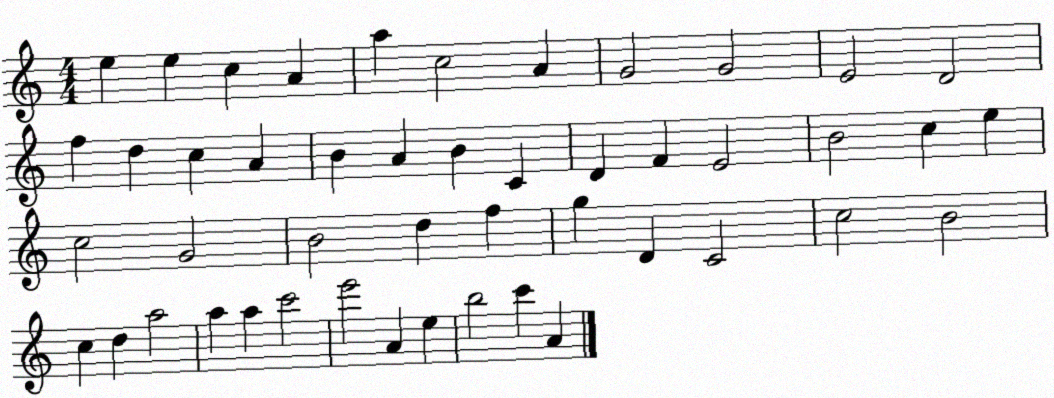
X:1
T:
M:4/4
L:1/8
K:C
e2 e2 c2 A2 | a2 c4 A2 | G4 G4 | E4 D4 |
f2 d2 c2 A2 | B2 A2 B2 C2 | D2 F2 E4 | B4 c2 e2 |
c4 G4 | B4 d2 f2 | g2 D2 C4 | c4 B4 |
c2 d2 a4 | a2 a2 c'4 | e'4 A2 e2 | b4 c'2 A2 |]